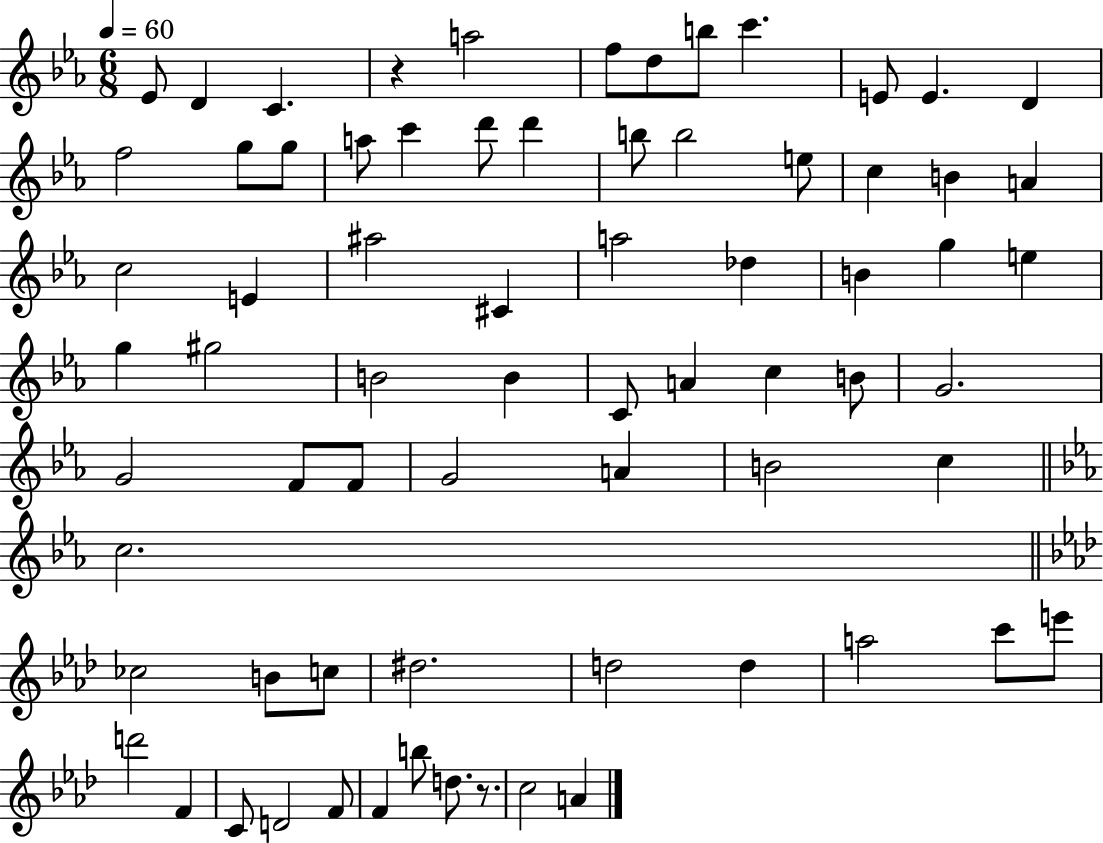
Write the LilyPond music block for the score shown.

{
  \clef treble
  \numericTimeSignature
  \time 6/8
  \key ees \major
  \tempo 4 = 60
  ees'8 d'4 c'4. | r4 a''2 | f''8 d''8 b''8 c'''4. | e'8 e'4. d'4 | \break f''2 g''8 g''8 | a''8 c'''4 d'''8 d'''4 | b''8 b''2 e''8 | c''4 b'4 a'4 | \break c''2 e'4 | ais''2 cis'4 | a''2 des''4 | b'4 g''4 e''4 | \break g''4 gis''2 | b'2 b'4 | c'8 a'4 c''4 b'8 | g'2. | \break g'2 f'8 f'8 | g'2 a'4 | b'2 c''4 | \bar "||" \break \key ees \major c''2. | \bar "||" \break \key aes \major ces''2 b'8 c''8 | dis''2. | d''2 d''4 | a''2 c'''8 e'''8 | \break d'''2 f'4 | c'8 d'2 f'8 | f'4 b''8 d''8. r8. | c''2 a'4 | \break \bar "|."
}